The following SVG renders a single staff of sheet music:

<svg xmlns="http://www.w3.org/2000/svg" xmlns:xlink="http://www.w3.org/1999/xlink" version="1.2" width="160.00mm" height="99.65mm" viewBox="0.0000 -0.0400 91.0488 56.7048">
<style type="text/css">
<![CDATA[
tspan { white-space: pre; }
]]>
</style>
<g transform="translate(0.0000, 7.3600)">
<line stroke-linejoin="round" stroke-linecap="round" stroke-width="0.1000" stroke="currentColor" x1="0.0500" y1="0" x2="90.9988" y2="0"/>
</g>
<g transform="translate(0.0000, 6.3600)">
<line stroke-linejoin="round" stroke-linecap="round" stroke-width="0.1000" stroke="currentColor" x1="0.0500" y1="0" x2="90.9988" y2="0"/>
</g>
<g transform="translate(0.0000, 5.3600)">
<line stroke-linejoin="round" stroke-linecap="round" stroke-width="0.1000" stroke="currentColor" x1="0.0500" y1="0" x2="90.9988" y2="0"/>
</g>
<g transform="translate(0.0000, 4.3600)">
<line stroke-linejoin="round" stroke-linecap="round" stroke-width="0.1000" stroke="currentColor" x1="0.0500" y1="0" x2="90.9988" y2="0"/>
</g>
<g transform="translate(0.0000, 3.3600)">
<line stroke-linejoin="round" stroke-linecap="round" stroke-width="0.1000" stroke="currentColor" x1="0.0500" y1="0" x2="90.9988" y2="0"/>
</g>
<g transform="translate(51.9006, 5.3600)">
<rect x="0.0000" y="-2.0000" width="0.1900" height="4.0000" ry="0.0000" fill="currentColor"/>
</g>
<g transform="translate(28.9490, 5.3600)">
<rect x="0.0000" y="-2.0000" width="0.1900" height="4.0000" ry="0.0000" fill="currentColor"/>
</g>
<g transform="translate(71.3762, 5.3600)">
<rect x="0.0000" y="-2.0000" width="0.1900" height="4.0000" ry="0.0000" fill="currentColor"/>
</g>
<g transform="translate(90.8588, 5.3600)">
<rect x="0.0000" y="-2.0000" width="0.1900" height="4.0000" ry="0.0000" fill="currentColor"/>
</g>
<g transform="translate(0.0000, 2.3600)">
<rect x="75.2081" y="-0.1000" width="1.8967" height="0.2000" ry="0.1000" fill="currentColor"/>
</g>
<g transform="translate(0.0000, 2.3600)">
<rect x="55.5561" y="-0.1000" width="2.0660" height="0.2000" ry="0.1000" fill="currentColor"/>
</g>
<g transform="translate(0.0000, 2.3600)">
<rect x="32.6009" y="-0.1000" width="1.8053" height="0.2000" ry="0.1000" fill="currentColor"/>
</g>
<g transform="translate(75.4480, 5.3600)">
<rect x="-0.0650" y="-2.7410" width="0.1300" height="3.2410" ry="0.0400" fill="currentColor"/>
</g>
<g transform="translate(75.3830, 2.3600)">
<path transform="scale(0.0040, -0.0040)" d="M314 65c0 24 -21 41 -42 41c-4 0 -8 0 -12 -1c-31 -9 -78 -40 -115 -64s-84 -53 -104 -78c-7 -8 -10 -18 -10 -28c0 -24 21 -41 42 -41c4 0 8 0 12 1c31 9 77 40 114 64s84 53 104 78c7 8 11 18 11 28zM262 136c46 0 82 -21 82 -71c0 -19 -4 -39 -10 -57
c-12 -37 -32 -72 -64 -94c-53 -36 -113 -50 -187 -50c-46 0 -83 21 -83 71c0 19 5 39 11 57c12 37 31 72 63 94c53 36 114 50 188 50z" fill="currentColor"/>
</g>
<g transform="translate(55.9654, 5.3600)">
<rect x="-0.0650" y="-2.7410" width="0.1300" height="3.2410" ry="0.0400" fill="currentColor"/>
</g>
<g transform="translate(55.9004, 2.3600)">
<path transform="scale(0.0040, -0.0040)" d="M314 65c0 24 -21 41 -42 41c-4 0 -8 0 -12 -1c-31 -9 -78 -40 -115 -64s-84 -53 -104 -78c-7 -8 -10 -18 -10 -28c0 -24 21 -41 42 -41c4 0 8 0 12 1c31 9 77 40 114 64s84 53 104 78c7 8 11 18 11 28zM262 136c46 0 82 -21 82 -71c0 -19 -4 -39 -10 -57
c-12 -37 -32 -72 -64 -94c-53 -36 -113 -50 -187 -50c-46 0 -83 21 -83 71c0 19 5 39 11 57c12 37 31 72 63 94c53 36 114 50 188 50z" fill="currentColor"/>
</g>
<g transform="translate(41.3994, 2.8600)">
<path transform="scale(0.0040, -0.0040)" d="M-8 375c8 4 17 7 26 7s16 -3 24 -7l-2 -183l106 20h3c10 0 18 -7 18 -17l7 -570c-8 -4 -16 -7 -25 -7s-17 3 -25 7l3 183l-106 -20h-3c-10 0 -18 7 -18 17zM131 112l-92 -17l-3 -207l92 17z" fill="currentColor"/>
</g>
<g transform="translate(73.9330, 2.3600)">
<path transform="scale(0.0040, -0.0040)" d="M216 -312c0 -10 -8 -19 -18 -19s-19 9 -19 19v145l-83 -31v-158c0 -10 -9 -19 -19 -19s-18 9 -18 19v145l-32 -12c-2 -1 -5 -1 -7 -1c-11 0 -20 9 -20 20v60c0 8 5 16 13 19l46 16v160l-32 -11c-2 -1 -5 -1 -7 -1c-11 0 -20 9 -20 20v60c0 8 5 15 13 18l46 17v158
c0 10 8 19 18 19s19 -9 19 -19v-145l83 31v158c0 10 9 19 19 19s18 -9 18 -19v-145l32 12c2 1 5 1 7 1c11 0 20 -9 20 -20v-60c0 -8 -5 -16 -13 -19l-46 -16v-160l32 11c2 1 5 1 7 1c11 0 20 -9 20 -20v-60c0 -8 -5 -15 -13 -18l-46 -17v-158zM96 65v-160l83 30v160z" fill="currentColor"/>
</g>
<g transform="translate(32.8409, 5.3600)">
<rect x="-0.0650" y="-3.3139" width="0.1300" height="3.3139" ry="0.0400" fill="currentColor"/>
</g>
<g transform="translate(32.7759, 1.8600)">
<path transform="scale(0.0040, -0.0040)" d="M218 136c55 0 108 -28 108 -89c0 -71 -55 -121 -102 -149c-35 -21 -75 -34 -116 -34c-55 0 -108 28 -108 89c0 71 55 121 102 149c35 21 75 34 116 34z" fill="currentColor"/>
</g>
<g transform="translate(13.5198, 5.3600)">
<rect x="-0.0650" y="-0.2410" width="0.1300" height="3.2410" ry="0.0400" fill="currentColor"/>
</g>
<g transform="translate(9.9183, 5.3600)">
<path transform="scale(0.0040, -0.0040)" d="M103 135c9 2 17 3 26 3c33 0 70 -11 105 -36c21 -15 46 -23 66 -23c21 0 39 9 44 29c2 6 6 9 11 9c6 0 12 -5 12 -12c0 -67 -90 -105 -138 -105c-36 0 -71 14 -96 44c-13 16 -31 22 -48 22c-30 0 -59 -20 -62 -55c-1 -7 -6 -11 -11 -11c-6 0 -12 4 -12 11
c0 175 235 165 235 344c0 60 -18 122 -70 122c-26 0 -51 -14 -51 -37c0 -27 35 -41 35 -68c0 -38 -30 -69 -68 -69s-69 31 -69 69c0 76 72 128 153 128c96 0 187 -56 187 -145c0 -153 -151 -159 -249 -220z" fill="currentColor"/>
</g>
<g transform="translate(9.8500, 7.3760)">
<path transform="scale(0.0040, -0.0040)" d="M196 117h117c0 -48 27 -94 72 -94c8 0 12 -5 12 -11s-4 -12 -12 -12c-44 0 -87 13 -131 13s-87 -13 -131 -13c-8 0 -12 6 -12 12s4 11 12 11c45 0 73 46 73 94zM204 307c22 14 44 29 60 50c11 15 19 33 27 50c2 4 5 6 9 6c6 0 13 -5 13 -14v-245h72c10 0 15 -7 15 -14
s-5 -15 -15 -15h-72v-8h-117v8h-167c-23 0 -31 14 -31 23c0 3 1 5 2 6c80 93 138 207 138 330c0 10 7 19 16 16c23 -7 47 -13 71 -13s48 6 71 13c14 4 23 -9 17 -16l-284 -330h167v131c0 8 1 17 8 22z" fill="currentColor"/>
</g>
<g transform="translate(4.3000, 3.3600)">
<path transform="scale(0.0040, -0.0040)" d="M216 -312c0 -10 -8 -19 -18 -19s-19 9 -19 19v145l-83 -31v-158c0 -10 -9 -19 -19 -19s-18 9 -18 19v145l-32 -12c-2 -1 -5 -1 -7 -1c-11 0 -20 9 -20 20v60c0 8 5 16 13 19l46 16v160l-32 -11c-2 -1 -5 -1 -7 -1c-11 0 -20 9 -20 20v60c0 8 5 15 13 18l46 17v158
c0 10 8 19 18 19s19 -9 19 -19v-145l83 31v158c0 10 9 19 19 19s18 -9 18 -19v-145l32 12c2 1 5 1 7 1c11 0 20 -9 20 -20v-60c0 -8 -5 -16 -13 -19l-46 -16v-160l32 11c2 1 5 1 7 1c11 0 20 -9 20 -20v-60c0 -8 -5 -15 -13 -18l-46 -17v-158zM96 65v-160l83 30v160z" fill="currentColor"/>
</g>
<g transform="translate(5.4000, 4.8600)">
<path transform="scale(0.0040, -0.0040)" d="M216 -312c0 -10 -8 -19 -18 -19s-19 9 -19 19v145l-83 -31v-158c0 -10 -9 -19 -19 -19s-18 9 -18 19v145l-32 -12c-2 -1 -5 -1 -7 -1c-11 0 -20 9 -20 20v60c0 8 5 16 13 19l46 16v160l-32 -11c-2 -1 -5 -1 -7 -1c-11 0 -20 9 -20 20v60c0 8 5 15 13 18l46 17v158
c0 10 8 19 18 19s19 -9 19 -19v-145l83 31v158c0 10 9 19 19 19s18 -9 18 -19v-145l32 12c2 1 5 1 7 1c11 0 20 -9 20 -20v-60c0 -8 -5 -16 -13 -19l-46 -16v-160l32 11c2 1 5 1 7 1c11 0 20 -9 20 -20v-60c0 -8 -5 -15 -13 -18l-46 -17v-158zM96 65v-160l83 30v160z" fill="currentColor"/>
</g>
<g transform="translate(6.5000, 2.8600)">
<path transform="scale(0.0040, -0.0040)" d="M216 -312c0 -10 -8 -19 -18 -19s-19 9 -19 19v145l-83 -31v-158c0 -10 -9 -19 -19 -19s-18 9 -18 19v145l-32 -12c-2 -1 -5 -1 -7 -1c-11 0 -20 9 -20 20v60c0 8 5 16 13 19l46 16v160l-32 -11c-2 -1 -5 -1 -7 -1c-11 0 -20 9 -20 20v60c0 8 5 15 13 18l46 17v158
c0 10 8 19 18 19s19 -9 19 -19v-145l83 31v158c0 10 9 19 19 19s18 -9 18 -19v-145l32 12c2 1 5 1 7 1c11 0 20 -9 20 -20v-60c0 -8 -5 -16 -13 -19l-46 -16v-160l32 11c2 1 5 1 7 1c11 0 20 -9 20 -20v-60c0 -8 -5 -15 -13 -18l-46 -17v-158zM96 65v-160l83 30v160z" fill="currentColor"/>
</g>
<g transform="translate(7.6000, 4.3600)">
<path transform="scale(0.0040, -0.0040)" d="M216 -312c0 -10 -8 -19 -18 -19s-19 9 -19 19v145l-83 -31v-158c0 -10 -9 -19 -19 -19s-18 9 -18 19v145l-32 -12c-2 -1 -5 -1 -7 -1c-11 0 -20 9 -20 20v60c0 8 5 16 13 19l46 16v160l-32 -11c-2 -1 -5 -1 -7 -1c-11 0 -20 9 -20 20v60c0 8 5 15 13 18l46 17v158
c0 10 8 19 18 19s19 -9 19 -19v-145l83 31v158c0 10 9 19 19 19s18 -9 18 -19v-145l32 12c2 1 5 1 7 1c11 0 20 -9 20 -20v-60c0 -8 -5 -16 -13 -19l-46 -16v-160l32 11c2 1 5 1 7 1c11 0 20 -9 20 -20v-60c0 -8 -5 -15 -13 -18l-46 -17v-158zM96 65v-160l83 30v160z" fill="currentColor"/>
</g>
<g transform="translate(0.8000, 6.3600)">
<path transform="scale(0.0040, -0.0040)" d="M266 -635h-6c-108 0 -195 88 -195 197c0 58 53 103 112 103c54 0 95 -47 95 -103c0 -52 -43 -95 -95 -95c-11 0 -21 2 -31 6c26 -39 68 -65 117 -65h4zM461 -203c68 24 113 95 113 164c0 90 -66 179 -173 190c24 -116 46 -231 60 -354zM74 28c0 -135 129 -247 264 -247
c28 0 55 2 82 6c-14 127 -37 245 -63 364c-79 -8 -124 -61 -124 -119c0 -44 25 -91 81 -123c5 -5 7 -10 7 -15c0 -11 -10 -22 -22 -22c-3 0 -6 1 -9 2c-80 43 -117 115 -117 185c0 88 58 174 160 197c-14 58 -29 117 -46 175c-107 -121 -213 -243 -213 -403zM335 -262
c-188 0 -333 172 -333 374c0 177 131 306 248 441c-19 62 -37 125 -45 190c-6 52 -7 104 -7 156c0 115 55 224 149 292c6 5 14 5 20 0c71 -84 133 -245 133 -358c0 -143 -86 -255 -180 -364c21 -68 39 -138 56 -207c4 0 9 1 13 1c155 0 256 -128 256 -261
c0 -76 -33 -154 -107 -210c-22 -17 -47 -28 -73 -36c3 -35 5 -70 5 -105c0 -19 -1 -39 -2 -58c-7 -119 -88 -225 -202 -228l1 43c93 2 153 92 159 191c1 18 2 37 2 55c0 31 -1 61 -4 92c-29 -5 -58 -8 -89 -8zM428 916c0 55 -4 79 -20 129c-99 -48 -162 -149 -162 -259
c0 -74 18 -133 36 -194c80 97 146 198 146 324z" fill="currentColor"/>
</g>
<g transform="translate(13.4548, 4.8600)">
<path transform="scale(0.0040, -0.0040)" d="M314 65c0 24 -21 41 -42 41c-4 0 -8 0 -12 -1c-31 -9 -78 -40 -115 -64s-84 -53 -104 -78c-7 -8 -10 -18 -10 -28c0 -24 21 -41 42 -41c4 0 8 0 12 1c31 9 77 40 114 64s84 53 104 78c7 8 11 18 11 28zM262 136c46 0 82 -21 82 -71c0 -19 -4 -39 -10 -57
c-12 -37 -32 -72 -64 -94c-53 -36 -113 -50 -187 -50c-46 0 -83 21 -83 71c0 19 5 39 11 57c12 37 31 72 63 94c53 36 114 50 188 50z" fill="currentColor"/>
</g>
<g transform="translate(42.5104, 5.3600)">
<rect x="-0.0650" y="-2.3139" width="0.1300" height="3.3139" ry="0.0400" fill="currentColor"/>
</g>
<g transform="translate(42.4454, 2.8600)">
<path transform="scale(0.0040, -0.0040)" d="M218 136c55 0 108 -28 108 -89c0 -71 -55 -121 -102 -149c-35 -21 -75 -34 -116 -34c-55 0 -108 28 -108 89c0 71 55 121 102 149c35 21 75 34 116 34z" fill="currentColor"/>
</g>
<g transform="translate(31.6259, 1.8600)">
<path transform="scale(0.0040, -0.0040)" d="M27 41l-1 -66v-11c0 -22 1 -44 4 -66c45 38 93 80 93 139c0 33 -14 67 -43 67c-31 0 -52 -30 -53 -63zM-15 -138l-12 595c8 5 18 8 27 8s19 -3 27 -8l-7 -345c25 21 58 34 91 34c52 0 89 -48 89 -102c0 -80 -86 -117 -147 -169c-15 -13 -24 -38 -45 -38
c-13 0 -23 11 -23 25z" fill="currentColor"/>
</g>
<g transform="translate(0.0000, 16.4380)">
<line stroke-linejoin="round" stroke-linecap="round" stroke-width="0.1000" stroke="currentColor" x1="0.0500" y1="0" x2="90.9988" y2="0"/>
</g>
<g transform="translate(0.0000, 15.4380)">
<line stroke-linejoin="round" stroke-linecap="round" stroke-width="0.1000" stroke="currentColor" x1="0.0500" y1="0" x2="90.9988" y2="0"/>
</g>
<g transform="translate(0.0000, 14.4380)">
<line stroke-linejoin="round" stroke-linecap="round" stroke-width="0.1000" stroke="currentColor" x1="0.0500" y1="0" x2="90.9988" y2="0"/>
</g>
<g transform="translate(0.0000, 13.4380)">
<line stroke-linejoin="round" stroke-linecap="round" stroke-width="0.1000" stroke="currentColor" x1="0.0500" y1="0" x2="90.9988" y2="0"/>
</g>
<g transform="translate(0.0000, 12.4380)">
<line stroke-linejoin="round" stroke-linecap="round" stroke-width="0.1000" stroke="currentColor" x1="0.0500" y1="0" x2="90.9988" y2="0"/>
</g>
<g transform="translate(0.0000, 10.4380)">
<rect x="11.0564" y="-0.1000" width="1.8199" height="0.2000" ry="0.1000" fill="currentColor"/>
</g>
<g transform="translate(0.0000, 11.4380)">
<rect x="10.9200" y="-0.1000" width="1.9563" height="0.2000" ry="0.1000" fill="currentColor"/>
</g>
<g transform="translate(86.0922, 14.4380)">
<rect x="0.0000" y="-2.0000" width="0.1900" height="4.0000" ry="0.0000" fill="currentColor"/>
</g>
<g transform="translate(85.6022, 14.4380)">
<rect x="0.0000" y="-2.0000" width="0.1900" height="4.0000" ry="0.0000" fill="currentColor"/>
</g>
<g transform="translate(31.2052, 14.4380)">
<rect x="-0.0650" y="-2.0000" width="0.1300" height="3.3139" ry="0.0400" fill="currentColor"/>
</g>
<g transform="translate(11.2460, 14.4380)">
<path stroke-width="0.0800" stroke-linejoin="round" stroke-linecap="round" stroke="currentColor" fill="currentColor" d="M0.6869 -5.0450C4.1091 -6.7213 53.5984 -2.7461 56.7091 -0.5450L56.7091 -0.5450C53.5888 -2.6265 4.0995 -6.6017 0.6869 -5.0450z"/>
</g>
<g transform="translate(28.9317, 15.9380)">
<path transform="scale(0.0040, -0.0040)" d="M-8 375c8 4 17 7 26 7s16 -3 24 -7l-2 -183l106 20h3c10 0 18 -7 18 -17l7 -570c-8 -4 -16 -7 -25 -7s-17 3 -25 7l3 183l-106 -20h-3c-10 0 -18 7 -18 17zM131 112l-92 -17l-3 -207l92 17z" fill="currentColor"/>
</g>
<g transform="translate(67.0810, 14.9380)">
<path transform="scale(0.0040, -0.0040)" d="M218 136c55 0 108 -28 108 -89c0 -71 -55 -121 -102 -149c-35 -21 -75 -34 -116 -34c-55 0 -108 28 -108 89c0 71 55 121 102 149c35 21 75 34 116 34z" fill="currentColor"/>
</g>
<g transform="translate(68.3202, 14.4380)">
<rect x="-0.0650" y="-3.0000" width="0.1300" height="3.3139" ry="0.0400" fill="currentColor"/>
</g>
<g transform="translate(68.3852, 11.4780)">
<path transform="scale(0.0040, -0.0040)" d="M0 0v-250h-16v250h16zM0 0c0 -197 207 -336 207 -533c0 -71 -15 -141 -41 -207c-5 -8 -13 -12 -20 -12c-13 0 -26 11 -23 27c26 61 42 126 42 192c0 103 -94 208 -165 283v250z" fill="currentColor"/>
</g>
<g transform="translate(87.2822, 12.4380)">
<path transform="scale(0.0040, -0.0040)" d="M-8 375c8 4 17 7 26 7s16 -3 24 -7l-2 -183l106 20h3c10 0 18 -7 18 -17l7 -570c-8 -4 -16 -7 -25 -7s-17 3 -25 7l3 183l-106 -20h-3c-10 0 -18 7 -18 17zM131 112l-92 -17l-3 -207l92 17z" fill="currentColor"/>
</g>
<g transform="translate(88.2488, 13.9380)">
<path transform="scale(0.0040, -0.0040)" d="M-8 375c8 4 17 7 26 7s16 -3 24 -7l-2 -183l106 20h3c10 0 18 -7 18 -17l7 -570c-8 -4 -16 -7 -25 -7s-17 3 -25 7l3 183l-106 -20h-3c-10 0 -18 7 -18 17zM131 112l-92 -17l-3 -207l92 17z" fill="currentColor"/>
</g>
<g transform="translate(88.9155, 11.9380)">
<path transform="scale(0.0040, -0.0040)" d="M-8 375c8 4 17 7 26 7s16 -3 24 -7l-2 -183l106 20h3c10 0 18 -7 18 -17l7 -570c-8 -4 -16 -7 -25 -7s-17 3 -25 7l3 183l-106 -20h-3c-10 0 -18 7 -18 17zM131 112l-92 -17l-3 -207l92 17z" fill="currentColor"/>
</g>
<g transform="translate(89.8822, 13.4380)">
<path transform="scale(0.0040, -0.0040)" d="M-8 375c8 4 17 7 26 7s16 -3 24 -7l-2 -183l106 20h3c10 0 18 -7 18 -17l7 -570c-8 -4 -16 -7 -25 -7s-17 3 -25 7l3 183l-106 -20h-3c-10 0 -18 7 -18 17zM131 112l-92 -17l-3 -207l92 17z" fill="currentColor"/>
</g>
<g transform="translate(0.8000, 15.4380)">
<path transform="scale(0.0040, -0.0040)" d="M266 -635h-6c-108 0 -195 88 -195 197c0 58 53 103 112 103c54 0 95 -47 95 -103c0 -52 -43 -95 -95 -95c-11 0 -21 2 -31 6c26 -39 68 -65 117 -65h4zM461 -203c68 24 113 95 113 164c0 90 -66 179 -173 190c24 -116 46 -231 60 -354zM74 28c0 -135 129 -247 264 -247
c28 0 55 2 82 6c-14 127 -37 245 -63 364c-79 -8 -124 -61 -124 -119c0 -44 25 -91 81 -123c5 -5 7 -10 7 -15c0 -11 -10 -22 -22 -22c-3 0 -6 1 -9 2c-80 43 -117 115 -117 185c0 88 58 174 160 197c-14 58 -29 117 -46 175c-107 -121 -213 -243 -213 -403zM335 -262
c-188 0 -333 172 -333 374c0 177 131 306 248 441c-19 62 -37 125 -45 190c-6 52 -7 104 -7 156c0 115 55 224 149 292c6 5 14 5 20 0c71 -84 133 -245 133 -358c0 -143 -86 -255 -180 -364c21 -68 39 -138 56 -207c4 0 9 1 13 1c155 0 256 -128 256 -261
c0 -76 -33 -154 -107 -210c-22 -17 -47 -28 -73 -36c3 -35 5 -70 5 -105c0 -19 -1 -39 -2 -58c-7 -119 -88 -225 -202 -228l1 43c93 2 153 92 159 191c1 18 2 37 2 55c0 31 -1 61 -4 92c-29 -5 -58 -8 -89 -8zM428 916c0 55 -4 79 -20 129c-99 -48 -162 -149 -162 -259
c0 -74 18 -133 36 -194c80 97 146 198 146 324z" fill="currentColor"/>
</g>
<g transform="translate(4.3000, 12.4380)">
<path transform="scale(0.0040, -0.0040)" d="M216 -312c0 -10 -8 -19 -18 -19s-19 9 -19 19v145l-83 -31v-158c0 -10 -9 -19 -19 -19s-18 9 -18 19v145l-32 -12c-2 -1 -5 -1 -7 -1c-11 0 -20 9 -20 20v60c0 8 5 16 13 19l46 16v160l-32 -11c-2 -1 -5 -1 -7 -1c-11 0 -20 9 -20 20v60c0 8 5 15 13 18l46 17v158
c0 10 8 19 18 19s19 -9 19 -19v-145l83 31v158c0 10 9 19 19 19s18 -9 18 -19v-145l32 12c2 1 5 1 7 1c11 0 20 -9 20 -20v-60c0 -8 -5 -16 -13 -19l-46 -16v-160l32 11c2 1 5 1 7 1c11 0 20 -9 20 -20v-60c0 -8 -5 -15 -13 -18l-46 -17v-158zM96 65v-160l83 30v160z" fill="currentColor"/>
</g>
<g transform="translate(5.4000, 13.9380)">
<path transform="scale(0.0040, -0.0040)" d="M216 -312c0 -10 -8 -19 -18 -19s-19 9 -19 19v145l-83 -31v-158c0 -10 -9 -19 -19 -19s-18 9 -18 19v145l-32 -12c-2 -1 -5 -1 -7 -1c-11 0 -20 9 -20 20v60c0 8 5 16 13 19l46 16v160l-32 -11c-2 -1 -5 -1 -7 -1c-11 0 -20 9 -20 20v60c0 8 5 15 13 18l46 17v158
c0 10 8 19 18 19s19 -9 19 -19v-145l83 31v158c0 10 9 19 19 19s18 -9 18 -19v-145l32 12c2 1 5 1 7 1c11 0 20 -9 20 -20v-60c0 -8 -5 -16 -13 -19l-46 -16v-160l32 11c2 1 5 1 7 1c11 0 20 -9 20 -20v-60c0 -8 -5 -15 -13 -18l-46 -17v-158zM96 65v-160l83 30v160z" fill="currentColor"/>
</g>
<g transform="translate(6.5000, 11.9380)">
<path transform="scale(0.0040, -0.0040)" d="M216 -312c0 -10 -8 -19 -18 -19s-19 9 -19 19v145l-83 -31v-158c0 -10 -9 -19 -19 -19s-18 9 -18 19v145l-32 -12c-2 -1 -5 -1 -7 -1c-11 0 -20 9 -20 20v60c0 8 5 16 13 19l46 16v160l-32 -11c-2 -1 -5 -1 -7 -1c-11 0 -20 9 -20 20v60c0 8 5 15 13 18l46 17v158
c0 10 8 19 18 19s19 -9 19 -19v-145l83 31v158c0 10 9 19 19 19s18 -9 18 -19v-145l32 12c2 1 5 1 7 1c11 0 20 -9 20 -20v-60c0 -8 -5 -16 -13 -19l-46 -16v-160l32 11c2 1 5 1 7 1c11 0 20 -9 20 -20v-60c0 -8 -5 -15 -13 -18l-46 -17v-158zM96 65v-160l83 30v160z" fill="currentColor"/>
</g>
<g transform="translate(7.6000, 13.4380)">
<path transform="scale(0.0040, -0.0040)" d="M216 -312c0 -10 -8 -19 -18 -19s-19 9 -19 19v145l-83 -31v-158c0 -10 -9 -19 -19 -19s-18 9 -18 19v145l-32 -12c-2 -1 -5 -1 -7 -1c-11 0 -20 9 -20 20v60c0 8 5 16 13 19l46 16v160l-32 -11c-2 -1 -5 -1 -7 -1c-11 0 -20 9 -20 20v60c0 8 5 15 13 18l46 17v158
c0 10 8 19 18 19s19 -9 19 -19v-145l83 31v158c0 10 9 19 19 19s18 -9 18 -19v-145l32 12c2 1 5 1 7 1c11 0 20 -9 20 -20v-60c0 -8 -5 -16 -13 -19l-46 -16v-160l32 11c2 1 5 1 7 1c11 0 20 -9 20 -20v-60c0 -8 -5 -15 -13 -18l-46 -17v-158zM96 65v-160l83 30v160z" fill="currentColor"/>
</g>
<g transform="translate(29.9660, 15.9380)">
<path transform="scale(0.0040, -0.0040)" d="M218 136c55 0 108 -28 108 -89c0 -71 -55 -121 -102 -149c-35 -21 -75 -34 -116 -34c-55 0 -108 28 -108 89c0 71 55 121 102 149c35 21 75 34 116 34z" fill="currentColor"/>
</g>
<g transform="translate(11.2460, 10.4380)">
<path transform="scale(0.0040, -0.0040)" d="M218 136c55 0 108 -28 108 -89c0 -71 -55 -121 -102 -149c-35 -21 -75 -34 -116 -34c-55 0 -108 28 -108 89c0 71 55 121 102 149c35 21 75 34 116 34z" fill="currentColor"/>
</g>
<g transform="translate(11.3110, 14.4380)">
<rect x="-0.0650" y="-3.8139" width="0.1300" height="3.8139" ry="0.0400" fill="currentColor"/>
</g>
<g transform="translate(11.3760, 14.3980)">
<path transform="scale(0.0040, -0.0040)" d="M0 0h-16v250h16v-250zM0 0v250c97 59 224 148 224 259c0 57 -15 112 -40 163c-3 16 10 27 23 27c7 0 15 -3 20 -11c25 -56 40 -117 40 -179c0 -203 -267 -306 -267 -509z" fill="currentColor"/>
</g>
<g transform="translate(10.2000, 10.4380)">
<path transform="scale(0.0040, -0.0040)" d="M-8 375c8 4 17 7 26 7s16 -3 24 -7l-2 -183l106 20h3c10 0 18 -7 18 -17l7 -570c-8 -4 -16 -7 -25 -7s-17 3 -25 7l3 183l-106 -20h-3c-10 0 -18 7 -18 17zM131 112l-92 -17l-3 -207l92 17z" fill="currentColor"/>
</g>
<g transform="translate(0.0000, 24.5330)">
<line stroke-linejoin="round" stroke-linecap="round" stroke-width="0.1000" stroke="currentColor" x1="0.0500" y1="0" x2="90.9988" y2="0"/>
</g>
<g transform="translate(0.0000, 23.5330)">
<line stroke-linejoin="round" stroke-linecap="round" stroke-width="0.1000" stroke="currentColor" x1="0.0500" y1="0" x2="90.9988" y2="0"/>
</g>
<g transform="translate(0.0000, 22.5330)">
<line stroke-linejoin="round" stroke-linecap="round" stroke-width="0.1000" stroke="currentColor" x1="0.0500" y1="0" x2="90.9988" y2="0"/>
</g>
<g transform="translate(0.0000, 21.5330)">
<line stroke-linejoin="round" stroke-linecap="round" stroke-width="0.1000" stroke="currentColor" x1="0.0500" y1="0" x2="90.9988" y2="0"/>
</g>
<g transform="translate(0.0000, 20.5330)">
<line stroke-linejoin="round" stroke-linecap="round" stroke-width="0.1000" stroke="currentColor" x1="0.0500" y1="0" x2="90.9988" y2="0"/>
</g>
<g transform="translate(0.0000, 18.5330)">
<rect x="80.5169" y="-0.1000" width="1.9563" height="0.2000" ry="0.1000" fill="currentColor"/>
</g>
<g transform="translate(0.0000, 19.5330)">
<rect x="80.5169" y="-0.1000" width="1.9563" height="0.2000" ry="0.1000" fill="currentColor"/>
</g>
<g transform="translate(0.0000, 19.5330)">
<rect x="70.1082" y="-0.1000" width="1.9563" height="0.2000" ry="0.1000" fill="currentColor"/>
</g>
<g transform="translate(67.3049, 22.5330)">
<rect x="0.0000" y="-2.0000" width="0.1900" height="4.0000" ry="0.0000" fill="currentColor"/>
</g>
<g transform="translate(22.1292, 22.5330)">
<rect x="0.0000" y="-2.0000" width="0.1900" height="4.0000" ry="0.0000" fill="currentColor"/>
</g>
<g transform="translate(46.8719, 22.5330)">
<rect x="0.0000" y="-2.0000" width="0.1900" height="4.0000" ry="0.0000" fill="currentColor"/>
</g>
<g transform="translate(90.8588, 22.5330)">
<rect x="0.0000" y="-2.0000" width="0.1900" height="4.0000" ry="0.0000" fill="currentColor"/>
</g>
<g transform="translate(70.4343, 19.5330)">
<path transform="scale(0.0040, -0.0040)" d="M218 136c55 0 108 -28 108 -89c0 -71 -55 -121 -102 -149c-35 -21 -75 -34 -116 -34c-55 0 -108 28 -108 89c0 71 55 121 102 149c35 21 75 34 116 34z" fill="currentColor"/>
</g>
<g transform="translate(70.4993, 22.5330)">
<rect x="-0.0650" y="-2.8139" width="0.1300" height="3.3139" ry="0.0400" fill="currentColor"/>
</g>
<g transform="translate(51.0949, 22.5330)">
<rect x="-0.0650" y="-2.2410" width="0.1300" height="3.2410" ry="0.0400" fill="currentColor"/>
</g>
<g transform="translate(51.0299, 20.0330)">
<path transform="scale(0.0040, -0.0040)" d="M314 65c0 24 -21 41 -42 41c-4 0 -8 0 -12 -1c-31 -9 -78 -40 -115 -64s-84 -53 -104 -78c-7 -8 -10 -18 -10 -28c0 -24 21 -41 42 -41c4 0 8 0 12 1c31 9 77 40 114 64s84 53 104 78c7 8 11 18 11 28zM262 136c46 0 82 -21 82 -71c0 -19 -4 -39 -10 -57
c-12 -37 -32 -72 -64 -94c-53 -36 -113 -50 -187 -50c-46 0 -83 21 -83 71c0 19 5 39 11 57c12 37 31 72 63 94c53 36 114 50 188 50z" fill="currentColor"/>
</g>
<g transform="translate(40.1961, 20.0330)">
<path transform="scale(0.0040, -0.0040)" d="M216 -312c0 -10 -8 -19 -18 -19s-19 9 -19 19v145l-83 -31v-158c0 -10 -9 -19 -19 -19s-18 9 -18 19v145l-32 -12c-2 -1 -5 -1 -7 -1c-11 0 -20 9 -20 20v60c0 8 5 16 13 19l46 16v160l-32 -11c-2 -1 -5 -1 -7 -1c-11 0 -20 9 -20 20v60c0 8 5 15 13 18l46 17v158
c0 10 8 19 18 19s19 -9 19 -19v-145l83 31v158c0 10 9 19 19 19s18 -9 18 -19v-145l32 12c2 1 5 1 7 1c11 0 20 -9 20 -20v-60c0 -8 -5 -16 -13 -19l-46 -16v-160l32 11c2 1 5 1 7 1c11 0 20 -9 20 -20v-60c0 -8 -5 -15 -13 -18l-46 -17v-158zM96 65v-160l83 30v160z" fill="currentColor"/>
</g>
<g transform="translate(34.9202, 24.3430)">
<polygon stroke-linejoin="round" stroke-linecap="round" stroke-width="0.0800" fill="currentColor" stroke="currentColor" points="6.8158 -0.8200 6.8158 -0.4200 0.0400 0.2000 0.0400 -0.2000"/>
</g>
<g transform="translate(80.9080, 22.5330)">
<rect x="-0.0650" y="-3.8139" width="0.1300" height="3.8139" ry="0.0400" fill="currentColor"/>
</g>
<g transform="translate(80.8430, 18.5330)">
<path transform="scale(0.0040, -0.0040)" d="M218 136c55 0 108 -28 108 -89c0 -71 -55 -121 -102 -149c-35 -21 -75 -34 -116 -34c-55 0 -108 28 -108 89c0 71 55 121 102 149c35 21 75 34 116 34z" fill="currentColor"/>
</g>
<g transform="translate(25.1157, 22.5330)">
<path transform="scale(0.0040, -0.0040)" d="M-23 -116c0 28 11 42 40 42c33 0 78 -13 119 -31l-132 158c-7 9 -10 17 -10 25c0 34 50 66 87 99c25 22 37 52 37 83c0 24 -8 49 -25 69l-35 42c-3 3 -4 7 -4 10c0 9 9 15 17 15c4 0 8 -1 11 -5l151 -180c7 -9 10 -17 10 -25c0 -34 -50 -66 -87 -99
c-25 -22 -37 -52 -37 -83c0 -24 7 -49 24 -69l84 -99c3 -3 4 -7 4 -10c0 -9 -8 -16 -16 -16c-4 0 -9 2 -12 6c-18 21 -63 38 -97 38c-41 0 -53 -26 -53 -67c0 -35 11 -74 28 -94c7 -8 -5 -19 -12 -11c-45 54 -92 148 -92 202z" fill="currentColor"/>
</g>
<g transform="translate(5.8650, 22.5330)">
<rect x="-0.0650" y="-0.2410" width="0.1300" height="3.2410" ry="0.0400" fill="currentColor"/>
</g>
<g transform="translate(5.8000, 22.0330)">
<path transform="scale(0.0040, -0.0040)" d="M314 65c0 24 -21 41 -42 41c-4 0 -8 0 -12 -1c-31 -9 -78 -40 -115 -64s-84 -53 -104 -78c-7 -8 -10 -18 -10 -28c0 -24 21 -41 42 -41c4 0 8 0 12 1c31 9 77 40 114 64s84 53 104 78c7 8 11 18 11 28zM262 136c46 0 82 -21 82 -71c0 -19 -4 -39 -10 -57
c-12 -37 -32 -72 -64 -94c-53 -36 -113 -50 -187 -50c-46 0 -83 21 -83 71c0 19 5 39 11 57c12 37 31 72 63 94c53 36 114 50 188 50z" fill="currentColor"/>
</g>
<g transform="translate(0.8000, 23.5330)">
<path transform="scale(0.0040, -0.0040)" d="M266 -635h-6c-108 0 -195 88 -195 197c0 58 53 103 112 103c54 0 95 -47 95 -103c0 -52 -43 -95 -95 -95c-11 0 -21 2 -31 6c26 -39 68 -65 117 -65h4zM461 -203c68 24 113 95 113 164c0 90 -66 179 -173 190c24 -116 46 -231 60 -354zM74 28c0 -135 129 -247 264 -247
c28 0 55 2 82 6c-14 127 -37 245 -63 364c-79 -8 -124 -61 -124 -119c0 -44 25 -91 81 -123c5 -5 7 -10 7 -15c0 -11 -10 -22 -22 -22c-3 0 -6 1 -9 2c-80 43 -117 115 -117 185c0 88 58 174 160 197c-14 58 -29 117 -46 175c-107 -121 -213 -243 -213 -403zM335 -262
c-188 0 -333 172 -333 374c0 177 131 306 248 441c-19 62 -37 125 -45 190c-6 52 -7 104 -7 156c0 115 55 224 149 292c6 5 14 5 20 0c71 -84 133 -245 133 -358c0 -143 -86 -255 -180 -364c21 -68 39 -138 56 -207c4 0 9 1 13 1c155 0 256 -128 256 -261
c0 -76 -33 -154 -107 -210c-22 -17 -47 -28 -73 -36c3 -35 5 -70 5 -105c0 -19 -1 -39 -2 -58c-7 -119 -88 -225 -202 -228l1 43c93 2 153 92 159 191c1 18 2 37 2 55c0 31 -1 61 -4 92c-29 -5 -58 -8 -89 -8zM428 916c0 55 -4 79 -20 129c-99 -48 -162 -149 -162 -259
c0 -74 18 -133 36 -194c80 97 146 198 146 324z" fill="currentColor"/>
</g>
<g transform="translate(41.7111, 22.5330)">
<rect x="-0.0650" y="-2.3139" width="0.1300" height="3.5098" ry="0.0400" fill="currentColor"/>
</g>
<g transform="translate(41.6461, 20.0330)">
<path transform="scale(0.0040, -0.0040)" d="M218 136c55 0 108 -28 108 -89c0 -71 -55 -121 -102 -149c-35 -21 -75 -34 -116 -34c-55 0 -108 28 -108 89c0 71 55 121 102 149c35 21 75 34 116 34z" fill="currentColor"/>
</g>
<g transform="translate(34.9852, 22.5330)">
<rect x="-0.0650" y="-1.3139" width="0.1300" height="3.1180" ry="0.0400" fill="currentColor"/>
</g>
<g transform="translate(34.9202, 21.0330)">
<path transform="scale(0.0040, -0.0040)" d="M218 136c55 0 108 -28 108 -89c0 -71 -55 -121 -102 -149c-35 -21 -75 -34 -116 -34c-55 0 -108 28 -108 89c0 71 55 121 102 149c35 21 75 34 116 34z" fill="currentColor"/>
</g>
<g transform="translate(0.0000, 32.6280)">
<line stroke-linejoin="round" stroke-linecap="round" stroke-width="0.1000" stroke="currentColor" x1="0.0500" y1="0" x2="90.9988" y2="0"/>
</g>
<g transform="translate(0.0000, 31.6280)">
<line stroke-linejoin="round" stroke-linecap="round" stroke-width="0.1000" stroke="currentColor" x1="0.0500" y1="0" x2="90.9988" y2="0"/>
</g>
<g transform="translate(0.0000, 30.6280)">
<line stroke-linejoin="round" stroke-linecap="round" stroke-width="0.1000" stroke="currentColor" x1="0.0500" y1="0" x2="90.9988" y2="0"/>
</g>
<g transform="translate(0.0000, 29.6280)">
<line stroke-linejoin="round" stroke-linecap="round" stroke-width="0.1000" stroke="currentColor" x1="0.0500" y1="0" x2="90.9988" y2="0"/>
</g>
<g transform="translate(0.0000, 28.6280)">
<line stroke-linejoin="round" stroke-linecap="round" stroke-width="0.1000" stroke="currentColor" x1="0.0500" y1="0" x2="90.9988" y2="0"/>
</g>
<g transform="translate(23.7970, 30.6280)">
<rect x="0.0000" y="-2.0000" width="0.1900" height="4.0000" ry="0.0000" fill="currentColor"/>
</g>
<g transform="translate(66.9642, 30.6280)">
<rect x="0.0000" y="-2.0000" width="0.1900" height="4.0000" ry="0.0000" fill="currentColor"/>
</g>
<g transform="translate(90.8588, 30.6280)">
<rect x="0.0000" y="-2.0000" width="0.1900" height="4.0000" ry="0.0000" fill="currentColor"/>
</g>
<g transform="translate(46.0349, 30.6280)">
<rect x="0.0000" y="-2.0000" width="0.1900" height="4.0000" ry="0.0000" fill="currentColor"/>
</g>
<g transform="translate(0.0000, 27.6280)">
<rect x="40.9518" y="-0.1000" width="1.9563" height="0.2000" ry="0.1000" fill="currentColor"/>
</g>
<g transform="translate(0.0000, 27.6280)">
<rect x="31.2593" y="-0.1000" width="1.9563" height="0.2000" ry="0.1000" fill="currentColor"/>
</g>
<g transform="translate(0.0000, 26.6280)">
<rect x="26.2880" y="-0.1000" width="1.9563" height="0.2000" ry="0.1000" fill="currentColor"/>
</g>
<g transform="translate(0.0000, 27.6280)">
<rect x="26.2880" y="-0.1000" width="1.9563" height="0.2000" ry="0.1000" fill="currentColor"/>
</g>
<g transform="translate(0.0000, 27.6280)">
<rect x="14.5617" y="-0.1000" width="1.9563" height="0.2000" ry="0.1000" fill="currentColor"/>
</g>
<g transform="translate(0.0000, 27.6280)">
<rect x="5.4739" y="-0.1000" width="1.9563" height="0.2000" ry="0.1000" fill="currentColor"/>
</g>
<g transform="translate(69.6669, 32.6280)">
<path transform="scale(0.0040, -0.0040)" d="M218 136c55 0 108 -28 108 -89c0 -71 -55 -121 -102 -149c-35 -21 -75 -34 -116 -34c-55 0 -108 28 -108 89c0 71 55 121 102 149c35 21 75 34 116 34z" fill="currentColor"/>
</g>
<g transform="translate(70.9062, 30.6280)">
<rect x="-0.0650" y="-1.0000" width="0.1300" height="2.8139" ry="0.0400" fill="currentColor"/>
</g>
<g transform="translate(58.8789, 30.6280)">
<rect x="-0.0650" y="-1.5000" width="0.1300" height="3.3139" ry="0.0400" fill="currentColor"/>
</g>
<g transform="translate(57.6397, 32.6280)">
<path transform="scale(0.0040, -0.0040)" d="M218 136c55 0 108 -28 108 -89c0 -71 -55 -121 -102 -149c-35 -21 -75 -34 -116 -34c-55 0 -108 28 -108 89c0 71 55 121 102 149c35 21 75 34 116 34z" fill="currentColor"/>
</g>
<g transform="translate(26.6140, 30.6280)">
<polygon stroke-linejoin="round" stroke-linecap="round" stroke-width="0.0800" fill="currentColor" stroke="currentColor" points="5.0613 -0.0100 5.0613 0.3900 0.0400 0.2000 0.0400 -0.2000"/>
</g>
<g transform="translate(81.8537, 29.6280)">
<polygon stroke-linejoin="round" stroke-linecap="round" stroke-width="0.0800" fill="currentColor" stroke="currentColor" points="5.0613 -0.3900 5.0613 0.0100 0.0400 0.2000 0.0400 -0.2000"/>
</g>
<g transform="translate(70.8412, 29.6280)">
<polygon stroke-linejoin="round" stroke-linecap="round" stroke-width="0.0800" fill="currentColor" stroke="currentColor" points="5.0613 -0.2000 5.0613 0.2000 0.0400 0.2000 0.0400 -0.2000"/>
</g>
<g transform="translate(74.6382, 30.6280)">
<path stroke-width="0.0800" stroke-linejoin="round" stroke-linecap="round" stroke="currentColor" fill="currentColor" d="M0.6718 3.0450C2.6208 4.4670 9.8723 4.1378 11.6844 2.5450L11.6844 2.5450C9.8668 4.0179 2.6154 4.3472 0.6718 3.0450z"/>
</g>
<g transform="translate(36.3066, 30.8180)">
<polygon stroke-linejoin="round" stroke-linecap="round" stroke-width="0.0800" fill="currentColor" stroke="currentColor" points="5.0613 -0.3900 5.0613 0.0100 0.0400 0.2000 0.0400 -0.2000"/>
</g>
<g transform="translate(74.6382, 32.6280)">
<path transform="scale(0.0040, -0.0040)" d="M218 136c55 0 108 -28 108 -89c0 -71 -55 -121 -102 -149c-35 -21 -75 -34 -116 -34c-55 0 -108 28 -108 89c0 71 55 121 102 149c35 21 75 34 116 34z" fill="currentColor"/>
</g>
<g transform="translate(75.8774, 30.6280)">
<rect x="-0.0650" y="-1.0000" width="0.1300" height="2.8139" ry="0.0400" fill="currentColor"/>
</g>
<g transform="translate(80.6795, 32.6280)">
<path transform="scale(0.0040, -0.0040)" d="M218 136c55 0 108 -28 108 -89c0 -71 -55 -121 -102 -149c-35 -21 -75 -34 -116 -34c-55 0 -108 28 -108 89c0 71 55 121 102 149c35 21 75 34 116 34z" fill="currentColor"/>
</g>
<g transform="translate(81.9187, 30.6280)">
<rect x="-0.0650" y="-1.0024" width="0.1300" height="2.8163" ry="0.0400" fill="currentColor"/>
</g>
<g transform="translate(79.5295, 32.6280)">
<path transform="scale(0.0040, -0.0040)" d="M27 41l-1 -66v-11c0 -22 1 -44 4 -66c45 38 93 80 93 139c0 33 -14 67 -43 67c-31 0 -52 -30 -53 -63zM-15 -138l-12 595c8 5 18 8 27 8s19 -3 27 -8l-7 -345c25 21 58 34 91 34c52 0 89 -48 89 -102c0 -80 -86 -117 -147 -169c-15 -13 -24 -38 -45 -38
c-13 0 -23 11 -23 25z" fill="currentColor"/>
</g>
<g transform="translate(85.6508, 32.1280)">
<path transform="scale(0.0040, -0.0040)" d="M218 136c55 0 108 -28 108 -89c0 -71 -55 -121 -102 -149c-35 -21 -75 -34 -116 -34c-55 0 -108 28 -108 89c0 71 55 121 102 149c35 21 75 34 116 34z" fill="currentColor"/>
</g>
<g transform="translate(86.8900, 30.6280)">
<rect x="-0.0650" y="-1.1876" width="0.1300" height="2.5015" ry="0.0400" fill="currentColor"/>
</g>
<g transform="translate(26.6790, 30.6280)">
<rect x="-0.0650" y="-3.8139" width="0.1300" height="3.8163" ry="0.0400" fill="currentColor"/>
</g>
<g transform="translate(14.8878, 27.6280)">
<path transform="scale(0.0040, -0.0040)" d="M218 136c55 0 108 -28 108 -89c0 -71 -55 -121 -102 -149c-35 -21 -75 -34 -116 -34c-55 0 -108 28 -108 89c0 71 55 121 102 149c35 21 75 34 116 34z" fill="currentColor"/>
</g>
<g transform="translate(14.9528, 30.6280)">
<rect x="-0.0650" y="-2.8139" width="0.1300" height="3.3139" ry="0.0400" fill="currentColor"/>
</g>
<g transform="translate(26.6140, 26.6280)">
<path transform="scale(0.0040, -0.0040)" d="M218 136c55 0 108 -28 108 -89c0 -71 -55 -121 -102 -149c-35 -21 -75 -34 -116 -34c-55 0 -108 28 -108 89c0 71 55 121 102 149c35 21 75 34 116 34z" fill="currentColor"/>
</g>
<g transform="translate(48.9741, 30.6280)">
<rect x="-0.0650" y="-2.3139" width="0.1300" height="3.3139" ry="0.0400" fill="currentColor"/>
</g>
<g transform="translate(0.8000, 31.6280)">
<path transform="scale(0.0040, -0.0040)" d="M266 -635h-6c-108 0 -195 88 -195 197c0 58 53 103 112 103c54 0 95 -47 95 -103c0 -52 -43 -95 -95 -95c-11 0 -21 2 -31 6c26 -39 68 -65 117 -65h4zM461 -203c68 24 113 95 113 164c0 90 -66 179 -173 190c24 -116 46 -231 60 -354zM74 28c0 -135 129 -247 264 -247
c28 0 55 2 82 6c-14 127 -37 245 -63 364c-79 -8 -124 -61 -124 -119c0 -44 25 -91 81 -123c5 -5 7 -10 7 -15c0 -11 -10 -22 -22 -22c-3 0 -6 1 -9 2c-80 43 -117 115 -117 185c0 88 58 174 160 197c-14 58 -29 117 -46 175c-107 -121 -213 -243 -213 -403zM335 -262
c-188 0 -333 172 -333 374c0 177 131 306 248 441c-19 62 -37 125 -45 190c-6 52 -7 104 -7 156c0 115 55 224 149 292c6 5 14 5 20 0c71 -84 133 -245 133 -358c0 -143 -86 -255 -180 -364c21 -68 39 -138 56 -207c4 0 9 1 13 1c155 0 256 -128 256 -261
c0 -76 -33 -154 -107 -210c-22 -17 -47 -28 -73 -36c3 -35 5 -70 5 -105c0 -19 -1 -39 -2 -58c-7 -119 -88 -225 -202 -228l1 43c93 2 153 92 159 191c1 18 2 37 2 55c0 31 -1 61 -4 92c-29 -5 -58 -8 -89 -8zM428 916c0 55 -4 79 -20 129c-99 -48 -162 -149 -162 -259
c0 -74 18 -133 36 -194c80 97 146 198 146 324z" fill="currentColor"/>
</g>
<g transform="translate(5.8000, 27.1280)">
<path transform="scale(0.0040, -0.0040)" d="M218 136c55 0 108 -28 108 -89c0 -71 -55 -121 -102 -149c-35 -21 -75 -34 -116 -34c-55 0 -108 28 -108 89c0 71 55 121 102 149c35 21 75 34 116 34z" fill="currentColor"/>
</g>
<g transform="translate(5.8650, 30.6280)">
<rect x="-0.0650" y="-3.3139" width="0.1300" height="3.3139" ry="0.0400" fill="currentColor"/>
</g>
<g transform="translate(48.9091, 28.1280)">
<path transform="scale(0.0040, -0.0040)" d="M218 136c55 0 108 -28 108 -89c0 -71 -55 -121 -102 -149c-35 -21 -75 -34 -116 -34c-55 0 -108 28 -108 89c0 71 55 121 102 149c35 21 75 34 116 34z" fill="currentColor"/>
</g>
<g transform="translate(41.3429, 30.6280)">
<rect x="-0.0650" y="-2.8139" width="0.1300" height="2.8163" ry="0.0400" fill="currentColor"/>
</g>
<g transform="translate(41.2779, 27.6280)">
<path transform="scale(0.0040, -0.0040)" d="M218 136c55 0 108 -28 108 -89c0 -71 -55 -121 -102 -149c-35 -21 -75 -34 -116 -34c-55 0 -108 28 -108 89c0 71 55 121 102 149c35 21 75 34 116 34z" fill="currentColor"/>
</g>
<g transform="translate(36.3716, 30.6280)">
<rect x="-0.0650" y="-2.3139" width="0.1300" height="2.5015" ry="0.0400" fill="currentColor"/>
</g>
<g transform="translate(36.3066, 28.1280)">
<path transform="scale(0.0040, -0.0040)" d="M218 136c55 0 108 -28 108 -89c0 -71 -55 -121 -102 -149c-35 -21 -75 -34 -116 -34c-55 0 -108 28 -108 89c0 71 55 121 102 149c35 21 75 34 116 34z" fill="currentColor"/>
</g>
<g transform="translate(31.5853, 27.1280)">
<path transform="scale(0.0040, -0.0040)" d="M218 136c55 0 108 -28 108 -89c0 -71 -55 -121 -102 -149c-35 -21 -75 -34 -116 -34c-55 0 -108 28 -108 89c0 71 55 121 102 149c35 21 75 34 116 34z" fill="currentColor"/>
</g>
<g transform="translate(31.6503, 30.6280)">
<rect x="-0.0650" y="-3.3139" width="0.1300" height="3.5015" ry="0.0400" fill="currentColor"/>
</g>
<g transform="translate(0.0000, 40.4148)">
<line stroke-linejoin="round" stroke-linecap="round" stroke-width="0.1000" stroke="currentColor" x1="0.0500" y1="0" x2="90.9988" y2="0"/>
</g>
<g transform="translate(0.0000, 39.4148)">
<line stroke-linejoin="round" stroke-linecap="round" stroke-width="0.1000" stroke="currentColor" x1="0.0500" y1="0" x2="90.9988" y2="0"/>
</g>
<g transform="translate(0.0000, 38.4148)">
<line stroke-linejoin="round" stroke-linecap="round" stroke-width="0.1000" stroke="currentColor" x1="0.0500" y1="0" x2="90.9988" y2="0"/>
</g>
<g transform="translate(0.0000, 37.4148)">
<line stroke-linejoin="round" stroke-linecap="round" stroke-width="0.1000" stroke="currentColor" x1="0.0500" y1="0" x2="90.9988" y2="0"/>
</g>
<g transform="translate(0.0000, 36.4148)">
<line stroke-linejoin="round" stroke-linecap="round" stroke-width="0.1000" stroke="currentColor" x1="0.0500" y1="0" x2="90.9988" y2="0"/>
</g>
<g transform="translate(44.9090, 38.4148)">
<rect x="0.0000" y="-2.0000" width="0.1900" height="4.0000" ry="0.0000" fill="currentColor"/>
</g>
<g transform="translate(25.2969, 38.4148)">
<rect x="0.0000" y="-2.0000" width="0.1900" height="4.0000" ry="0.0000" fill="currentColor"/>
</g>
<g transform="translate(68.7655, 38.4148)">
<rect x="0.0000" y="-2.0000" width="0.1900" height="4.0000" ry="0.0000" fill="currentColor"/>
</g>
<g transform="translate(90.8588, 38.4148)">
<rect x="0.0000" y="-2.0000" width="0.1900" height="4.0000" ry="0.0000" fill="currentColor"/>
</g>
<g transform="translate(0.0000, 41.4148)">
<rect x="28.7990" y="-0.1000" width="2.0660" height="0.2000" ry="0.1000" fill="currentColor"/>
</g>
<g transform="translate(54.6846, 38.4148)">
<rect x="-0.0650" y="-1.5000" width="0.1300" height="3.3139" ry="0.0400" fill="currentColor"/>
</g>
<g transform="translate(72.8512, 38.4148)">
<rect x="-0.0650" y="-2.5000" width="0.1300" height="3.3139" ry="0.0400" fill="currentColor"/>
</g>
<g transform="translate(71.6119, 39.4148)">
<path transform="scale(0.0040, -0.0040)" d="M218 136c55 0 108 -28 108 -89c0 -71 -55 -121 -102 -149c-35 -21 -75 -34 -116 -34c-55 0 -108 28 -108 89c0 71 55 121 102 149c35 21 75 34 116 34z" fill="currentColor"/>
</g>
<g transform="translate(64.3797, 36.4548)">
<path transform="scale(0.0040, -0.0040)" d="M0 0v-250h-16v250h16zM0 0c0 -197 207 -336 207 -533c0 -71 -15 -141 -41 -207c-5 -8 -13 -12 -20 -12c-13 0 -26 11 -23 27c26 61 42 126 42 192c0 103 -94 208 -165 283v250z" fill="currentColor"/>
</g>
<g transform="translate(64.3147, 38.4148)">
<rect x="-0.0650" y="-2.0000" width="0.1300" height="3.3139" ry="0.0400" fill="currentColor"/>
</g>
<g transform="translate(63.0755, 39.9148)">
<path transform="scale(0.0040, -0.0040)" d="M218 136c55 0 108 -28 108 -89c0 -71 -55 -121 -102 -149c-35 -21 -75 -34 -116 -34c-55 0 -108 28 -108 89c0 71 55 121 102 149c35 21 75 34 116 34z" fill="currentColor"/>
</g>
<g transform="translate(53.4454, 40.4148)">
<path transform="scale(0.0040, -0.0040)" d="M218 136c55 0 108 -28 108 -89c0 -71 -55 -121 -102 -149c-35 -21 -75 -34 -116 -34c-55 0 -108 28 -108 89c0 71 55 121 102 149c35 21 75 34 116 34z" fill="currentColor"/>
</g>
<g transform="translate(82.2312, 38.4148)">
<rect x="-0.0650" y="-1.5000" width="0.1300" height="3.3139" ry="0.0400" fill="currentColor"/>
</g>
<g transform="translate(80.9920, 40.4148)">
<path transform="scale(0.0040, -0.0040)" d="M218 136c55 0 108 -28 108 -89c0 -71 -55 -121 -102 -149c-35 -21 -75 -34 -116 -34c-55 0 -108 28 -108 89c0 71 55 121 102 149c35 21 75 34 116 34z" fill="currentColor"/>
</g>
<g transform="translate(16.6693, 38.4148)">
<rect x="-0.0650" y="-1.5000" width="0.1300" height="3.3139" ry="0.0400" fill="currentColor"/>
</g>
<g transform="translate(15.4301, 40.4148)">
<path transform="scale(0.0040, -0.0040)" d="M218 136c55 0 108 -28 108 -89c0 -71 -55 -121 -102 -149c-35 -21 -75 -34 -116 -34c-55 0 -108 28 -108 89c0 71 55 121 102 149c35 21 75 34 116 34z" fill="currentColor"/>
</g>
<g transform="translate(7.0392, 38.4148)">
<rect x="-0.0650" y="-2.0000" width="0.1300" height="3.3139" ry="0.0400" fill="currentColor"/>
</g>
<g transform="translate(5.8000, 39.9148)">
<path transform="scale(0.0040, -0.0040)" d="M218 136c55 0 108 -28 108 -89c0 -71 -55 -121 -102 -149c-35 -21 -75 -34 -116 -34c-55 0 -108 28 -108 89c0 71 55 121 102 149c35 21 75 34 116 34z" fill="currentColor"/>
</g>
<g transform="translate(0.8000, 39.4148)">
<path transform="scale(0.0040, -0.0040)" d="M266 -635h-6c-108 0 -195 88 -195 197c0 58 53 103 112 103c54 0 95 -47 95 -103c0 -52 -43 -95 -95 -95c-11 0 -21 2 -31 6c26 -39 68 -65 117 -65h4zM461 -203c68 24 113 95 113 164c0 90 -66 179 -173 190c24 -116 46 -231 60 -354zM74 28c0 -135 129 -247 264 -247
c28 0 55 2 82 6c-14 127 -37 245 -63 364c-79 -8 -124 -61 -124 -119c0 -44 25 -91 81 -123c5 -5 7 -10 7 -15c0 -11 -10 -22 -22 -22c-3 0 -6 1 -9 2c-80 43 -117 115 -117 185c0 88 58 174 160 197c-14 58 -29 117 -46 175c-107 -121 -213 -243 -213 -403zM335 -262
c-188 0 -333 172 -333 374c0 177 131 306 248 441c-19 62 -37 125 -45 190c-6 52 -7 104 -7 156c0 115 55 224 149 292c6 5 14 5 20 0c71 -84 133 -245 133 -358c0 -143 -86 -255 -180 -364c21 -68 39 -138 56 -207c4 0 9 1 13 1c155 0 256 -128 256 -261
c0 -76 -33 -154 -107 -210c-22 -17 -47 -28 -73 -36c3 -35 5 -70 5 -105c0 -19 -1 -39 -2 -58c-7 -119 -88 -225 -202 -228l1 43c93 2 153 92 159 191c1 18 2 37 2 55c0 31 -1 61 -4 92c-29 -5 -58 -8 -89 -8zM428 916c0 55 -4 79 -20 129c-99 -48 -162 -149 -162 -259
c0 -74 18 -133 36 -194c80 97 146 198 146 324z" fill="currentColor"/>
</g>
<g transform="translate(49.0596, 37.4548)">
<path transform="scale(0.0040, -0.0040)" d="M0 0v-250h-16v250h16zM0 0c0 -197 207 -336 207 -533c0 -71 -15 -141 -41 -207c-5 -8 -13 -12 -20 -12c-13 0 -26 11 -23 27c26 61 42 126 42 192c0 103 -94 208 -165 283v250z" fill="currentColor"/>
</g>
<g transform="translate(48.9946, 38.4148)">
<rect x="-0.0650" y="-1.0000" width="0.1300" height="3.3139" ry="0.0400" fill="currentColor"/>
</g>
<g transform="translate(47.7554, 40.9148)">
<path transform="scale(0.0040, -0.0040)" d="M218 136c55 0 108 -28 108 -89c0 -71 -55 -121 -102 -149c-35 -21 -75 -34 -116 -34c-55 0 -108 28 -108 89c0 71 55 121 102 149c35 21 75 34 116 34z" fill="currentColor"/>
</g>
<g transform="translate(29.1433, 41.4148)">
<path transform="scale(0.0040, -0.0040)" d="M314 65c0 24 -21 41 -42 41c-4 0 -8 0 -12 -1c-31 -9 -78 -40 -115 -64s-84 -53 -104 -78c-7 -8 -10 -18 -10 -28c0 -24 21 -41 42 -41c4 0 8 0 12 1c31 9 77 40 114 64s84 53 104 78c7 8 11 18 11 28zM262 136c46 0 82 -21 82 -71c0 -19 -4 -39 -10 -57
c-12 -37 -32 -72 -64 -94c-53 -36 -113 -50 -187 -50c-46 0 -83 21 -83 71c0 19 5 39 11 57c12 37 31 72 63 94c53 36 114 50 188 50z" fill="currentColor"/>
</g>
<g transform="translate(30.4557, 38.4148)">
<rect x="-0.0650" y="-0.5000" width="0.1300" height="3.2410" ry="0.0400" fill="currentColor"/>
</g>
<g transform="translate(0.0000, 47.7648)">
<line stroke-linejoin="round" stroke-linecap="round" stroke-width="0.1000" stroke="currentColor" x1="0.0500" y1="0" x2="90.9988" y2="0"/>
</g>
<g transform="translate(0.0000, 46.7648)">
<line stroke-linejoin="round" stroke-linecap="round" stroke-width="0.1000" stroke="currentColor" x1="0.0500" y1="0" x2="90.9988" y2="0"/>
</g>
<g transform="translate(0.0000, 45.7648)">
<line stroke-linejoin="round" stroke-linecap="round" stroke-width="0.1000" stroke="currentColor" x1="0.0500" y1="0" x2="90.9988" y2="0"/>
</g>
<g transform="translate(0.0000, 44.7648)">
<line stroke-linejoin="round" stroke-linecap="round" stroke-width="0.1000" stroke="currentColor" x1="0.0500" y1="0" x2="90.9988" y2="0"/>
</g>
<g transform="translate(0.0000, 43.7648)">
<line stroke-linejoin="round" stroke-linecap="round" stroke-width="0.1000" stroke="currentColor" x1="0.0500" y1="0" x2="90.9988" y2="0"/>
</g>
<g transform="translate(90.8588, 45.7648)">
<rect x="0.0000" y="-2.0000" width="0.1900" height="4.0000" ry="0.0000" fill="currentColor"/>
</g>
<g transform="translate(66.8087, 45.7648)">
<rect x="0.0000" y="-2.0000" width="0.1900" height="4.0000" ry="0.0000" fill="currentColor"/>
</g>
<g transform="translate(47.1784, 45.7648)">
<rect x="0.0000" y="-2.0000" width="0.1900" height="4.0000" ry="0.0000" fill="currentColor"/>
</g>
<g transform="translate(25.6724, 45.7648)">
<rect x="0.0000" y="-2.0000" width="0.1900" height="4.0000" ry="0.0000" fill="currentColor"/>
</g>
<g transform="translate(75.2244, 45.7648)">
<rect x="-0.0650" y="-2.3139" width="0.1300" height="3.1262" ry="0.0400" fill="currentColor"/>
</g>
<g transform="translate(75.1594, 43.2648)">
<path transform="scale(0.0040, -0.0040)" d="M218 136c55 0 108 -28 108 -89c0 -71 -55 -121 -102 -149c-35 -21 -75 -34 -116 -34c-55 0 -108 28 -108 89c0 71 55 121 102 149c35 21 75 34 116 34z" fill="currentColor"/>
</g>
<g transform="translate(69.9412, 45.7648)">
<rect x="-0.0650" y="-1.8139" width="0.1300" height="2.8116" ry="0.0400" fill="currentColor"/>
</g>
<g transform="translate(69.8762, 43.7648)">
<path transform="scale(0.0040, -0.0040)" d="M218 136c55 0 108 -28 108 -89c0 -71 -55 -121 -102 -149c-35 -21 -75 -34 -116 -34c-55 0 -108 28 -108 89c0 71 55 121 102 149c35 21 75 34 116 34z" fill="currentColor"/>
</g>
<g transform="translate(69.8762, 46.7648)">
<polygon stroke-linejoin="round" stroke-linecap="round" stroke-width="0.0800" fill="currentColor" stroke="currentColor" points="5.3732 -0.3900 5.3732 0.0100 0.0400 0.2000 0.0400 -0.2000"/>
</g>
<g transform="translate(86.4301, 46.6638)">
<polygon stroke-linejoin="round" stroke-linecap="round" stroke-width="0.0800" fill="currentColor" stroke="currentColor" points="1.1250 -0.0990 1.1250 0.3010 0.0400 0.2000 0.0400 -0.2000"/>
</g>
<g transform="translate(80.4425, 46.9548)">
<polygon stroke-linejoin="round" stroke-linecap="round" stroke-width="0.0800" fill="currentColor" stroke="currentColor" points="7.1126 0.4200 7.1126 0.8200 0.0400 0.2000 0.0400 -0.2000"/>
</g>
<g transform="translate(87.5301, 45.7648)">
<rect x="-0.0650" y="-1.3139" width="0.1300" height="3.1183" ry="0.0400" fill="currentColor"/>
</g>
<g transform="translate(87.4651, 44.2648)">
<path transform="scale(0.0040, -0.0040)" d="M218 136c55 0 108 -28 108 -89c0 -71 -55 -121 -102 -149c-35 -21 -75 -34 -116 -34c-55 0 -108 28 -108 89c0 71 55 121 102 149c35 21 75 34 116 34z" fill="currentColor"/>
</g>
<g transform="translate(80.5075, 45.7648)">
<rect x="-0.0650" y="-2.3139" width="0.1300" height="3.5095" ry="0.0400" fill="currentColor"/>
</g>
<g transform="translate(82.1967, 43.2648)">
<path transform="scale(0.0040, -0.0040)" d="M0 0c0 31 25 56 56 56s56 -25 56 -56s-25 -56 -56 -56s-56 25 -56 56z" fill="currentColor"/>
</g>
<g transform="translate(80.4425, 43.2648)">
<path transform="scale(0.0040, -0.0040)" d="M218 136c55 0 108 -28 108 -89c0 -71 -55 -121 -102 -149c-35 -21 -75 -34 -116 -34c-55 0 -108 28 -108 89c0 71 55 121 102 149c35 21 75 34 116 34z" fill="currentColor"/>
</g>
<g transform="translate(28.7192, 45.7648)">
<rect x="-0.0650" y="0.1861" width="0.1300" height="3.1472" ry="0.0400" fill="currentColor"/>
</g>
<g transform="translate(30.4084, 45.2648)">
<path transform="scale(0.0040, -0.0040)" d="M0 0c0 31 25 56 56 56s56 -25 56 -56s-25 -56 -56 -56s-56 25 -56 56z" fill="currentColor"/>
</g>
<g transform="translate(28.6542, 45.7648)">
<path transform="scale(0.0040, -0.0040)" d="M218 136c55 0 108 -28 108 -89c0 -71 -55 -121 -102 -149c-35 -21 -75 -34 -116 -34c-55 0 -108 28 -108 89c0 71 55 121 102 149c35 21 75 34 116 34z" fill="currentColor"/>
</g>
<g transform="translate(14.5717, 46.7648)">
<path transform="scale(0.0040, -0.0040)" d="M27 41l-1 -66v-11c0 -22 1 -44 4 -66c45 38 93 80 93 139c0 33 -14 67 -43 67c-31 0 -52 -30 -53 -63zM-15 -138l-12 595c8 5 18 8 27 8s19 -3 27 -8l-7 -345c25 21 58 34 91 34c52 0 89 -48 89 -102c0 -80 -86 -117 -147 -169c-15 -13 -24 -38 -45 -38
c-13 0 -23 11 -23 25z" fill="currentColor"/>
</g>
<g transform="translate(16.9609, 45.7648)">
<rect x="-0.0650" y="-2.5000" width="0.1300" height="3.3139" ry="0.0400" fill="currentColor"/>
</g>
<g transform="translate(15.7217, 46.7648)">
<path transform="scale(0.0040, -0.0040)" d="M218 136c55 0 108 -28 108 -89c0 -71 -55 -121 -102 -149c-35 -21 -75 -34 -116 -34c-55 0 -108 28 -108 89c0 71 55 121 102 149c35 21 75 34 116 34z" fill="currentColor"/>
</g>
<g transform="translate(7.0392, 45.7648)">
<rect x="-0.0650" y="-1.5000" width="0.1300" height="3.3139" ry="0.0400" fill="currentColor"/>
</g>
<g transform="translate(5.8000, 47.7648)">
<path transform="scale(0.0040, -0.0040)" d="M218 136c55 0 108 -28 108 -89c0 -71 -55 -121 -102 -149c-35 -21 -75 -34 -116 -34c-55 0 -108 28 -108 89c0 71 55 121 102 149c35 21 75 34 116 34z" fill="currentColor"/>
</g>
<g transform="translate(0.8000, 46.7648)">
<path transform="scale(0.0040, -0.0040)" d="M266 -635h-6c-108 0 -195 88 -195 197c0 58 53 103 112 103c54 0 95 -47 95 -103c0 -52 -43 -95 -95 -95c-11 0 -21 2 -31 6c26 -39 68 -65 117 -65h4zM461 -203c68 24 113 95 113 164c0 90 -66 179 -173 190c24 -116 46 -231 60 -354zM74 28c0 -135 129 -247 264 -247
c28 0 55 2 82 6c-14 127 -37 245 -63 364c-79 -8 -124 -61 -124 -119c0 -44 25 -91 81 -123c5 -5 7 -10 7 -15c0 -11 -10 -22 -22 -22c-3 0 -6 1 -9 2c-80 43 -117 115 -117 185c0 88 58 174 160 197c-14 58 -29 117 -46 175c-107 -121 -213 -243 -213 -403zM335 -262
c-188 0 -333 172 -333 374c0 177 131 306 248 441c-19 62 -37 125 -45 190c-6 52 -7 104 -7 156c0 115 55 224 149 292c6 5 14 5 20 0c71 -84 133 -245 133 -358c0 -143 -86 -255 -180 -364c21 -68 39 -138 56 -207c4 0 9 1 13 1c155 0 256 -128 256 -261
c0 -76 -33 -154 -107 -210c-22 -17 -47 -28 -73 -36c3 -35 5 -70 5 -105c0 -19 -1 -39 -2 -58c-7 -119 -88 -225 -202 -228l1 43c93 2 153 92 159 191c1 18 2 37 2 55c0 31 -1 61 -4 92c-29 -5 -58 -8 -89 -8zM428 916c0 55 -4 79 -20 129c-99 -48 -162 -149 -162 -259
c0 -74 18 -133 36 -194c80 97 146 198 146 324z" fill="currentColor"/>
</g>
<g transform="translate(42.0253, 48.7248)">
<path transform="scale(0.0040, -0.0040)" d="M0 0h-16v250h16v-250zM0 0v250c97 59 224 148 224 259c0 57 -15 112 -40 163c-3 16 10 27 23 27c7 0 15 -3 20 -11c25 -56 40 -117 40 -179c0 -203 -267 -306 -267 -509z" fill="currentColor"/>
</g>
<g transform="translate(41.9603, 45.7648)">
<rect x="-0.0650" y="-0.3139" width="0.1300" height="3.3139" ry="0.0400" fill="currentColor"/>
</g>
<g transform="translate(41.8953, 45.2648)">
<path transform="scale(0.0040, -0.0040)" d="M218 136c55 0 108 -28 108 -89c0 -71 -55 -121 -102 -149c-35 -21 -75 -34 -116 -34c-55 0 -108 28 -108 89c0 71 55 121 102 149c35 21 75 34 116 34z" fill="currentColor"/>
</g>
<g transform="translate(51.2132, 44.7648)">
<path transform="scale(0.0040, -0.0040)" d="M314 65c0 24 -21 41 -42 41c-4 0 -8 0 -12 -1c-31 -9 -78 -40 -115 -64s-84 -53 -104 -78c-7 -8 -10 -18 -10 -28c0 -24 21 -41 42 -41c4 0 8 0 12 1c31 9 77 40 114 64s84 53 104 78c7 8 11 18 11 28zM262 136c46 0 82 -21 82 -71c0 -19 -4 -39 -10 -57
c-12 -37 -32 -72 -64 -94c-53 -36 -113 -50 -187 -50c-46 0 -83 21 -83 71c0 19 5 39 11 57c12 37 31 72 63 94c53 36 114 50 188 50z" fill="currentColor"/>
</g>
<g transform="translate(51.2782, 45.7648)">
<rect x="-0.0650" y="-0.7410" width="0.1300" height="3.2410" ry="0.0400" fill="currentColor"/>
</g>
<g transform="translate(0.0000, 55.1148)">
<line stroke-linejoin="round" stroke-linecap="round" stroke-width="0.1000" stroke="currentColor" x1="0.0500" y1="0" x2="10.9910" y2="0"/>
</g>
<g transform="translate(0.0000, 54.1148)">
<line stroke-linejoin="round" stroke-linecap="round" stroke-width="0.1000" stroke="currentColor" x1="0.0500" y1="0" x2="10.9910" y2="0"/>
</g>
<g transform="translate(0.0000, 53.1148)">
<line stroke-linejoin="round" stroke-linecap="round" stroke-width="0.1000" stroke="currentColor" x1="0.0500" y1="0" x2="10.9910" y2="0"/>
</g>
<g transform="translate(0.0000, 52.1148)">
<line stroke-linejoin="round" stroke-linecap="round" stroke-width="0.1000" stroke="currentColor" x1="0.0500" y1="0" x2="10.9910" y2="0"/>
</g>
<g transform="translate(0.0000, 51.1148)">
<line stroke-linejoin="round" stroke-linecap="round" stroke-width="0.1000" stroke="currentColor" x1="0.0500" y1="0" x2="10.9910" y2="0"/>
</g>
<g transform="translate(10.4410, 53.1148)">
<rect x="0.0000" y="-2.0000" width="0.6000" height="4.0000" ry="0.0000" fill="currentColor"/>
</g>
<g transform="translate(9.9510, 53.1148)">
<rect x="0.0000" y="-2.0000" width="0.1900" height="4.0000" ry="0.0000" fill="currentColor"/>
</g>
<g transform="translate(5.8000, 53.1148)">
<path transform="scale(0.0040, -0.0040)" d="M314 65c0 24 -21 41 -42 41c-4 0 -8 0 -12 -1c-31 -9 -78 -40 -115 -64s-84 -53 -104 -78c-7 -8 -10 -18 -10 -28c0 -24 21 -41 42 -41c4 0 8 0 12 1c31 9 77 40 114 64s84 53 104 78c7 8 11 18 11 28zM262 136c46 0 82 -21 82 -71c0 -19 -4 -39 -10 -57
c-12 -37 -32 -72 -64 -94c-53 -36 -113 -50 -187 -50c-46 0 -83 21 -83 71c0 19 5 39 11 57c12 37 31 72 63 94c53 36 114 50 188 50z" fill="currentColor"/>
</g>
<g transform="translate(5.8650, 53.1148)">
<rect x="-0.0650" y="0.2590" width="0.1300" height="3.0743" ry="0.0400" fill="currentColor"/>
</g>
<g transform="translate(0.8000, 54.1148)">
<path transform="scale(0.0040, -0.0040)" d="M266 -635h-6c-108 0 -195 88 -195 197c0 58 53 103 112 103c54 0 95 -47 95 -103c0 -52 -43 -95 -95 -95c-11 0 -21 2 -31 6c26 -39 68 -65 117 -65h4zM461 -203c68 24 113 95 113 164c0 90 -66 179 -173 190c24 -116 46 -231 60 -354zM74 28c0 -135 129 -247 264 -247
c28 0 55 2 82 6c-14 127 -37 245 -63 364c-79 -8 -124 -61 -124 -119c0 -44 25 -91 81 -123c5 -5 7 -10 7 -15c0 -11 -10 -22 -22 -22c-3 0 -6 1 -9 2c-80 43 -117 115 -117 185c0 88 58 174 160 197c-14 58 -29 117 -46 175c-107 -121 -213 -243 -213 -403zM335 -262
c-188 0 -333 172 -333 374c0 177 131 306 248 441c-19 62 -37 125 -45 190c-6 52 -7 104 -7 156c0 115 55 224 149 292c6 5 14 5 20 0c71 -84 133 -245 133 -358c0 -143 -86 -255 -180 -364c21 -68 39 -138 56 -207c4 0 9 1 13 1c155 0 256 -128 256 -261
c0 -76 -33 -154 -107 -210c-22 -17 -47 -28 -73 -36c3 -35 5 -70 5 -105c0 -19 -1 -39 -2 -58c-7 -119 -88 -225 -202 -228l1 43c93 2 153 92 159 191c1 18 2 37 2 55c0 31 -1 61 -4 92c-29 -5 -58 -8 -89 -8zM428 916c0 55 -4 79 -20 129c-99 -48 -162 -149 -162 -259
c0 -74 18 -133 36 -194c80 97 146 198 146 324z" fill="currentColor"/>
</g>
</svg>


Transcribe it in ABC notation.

X:1
T:
M:2/4
L:1/8
K:E
c4 | _b2 =g2 | a4 | ^a4 |
(=c' =F2 A) ||
K:Am
c4 | z2 e ^g | g4 | a2 c'2 |
b2 a2 | c' b g a | g2 E2 | E (E _E F) |
F2 E2 | C4 | D E2 F | G2 E2 |
E2 _G2 | B3 c | d4 | f g g3/2 e/2 |
B4 |]